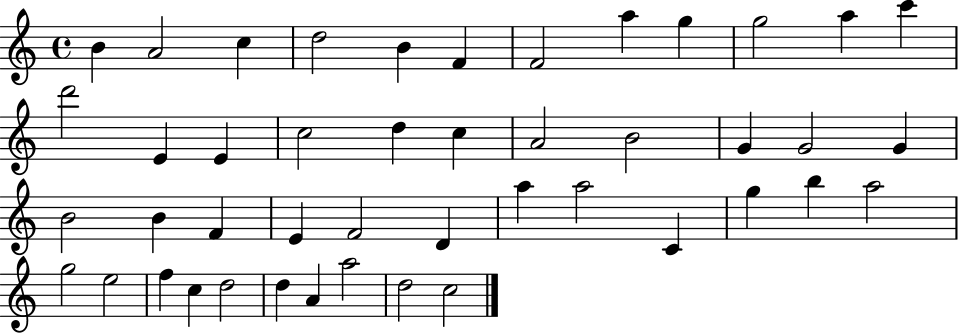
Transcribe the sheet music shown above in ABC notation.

X:1
T:
M:C
L:1/8
K:C
B2 A4 c2 | d4 B2 F2 | F4 a2 g2 | g4 a2 c'2 |
d'4 E2 E2 | c4 d2 c2 | A4 B4 | G2 G4 G2 |
B4 B2 F2 | E2 F4 D2 | a2 a4 C2 | g2 b2 a4 |
g4 e4 | f2 c2 d4 | d2 A2 a4 | d4 c4 |]